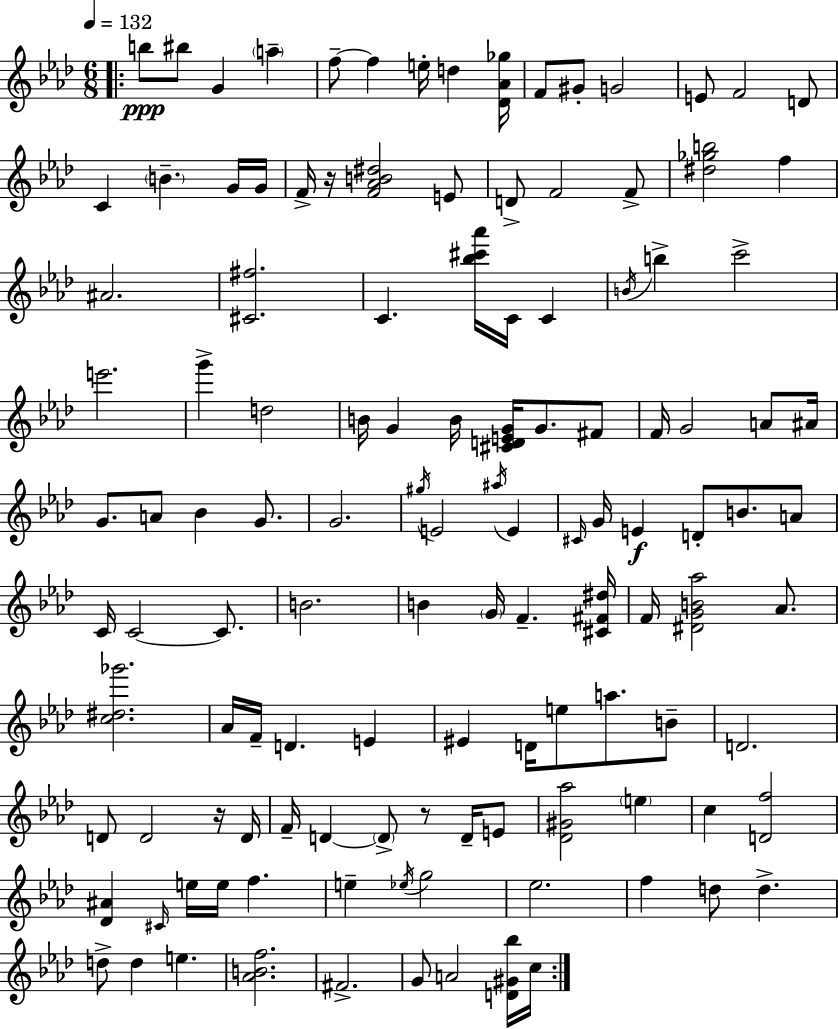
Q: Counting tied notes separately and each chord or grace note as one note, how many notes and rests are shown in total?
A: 122